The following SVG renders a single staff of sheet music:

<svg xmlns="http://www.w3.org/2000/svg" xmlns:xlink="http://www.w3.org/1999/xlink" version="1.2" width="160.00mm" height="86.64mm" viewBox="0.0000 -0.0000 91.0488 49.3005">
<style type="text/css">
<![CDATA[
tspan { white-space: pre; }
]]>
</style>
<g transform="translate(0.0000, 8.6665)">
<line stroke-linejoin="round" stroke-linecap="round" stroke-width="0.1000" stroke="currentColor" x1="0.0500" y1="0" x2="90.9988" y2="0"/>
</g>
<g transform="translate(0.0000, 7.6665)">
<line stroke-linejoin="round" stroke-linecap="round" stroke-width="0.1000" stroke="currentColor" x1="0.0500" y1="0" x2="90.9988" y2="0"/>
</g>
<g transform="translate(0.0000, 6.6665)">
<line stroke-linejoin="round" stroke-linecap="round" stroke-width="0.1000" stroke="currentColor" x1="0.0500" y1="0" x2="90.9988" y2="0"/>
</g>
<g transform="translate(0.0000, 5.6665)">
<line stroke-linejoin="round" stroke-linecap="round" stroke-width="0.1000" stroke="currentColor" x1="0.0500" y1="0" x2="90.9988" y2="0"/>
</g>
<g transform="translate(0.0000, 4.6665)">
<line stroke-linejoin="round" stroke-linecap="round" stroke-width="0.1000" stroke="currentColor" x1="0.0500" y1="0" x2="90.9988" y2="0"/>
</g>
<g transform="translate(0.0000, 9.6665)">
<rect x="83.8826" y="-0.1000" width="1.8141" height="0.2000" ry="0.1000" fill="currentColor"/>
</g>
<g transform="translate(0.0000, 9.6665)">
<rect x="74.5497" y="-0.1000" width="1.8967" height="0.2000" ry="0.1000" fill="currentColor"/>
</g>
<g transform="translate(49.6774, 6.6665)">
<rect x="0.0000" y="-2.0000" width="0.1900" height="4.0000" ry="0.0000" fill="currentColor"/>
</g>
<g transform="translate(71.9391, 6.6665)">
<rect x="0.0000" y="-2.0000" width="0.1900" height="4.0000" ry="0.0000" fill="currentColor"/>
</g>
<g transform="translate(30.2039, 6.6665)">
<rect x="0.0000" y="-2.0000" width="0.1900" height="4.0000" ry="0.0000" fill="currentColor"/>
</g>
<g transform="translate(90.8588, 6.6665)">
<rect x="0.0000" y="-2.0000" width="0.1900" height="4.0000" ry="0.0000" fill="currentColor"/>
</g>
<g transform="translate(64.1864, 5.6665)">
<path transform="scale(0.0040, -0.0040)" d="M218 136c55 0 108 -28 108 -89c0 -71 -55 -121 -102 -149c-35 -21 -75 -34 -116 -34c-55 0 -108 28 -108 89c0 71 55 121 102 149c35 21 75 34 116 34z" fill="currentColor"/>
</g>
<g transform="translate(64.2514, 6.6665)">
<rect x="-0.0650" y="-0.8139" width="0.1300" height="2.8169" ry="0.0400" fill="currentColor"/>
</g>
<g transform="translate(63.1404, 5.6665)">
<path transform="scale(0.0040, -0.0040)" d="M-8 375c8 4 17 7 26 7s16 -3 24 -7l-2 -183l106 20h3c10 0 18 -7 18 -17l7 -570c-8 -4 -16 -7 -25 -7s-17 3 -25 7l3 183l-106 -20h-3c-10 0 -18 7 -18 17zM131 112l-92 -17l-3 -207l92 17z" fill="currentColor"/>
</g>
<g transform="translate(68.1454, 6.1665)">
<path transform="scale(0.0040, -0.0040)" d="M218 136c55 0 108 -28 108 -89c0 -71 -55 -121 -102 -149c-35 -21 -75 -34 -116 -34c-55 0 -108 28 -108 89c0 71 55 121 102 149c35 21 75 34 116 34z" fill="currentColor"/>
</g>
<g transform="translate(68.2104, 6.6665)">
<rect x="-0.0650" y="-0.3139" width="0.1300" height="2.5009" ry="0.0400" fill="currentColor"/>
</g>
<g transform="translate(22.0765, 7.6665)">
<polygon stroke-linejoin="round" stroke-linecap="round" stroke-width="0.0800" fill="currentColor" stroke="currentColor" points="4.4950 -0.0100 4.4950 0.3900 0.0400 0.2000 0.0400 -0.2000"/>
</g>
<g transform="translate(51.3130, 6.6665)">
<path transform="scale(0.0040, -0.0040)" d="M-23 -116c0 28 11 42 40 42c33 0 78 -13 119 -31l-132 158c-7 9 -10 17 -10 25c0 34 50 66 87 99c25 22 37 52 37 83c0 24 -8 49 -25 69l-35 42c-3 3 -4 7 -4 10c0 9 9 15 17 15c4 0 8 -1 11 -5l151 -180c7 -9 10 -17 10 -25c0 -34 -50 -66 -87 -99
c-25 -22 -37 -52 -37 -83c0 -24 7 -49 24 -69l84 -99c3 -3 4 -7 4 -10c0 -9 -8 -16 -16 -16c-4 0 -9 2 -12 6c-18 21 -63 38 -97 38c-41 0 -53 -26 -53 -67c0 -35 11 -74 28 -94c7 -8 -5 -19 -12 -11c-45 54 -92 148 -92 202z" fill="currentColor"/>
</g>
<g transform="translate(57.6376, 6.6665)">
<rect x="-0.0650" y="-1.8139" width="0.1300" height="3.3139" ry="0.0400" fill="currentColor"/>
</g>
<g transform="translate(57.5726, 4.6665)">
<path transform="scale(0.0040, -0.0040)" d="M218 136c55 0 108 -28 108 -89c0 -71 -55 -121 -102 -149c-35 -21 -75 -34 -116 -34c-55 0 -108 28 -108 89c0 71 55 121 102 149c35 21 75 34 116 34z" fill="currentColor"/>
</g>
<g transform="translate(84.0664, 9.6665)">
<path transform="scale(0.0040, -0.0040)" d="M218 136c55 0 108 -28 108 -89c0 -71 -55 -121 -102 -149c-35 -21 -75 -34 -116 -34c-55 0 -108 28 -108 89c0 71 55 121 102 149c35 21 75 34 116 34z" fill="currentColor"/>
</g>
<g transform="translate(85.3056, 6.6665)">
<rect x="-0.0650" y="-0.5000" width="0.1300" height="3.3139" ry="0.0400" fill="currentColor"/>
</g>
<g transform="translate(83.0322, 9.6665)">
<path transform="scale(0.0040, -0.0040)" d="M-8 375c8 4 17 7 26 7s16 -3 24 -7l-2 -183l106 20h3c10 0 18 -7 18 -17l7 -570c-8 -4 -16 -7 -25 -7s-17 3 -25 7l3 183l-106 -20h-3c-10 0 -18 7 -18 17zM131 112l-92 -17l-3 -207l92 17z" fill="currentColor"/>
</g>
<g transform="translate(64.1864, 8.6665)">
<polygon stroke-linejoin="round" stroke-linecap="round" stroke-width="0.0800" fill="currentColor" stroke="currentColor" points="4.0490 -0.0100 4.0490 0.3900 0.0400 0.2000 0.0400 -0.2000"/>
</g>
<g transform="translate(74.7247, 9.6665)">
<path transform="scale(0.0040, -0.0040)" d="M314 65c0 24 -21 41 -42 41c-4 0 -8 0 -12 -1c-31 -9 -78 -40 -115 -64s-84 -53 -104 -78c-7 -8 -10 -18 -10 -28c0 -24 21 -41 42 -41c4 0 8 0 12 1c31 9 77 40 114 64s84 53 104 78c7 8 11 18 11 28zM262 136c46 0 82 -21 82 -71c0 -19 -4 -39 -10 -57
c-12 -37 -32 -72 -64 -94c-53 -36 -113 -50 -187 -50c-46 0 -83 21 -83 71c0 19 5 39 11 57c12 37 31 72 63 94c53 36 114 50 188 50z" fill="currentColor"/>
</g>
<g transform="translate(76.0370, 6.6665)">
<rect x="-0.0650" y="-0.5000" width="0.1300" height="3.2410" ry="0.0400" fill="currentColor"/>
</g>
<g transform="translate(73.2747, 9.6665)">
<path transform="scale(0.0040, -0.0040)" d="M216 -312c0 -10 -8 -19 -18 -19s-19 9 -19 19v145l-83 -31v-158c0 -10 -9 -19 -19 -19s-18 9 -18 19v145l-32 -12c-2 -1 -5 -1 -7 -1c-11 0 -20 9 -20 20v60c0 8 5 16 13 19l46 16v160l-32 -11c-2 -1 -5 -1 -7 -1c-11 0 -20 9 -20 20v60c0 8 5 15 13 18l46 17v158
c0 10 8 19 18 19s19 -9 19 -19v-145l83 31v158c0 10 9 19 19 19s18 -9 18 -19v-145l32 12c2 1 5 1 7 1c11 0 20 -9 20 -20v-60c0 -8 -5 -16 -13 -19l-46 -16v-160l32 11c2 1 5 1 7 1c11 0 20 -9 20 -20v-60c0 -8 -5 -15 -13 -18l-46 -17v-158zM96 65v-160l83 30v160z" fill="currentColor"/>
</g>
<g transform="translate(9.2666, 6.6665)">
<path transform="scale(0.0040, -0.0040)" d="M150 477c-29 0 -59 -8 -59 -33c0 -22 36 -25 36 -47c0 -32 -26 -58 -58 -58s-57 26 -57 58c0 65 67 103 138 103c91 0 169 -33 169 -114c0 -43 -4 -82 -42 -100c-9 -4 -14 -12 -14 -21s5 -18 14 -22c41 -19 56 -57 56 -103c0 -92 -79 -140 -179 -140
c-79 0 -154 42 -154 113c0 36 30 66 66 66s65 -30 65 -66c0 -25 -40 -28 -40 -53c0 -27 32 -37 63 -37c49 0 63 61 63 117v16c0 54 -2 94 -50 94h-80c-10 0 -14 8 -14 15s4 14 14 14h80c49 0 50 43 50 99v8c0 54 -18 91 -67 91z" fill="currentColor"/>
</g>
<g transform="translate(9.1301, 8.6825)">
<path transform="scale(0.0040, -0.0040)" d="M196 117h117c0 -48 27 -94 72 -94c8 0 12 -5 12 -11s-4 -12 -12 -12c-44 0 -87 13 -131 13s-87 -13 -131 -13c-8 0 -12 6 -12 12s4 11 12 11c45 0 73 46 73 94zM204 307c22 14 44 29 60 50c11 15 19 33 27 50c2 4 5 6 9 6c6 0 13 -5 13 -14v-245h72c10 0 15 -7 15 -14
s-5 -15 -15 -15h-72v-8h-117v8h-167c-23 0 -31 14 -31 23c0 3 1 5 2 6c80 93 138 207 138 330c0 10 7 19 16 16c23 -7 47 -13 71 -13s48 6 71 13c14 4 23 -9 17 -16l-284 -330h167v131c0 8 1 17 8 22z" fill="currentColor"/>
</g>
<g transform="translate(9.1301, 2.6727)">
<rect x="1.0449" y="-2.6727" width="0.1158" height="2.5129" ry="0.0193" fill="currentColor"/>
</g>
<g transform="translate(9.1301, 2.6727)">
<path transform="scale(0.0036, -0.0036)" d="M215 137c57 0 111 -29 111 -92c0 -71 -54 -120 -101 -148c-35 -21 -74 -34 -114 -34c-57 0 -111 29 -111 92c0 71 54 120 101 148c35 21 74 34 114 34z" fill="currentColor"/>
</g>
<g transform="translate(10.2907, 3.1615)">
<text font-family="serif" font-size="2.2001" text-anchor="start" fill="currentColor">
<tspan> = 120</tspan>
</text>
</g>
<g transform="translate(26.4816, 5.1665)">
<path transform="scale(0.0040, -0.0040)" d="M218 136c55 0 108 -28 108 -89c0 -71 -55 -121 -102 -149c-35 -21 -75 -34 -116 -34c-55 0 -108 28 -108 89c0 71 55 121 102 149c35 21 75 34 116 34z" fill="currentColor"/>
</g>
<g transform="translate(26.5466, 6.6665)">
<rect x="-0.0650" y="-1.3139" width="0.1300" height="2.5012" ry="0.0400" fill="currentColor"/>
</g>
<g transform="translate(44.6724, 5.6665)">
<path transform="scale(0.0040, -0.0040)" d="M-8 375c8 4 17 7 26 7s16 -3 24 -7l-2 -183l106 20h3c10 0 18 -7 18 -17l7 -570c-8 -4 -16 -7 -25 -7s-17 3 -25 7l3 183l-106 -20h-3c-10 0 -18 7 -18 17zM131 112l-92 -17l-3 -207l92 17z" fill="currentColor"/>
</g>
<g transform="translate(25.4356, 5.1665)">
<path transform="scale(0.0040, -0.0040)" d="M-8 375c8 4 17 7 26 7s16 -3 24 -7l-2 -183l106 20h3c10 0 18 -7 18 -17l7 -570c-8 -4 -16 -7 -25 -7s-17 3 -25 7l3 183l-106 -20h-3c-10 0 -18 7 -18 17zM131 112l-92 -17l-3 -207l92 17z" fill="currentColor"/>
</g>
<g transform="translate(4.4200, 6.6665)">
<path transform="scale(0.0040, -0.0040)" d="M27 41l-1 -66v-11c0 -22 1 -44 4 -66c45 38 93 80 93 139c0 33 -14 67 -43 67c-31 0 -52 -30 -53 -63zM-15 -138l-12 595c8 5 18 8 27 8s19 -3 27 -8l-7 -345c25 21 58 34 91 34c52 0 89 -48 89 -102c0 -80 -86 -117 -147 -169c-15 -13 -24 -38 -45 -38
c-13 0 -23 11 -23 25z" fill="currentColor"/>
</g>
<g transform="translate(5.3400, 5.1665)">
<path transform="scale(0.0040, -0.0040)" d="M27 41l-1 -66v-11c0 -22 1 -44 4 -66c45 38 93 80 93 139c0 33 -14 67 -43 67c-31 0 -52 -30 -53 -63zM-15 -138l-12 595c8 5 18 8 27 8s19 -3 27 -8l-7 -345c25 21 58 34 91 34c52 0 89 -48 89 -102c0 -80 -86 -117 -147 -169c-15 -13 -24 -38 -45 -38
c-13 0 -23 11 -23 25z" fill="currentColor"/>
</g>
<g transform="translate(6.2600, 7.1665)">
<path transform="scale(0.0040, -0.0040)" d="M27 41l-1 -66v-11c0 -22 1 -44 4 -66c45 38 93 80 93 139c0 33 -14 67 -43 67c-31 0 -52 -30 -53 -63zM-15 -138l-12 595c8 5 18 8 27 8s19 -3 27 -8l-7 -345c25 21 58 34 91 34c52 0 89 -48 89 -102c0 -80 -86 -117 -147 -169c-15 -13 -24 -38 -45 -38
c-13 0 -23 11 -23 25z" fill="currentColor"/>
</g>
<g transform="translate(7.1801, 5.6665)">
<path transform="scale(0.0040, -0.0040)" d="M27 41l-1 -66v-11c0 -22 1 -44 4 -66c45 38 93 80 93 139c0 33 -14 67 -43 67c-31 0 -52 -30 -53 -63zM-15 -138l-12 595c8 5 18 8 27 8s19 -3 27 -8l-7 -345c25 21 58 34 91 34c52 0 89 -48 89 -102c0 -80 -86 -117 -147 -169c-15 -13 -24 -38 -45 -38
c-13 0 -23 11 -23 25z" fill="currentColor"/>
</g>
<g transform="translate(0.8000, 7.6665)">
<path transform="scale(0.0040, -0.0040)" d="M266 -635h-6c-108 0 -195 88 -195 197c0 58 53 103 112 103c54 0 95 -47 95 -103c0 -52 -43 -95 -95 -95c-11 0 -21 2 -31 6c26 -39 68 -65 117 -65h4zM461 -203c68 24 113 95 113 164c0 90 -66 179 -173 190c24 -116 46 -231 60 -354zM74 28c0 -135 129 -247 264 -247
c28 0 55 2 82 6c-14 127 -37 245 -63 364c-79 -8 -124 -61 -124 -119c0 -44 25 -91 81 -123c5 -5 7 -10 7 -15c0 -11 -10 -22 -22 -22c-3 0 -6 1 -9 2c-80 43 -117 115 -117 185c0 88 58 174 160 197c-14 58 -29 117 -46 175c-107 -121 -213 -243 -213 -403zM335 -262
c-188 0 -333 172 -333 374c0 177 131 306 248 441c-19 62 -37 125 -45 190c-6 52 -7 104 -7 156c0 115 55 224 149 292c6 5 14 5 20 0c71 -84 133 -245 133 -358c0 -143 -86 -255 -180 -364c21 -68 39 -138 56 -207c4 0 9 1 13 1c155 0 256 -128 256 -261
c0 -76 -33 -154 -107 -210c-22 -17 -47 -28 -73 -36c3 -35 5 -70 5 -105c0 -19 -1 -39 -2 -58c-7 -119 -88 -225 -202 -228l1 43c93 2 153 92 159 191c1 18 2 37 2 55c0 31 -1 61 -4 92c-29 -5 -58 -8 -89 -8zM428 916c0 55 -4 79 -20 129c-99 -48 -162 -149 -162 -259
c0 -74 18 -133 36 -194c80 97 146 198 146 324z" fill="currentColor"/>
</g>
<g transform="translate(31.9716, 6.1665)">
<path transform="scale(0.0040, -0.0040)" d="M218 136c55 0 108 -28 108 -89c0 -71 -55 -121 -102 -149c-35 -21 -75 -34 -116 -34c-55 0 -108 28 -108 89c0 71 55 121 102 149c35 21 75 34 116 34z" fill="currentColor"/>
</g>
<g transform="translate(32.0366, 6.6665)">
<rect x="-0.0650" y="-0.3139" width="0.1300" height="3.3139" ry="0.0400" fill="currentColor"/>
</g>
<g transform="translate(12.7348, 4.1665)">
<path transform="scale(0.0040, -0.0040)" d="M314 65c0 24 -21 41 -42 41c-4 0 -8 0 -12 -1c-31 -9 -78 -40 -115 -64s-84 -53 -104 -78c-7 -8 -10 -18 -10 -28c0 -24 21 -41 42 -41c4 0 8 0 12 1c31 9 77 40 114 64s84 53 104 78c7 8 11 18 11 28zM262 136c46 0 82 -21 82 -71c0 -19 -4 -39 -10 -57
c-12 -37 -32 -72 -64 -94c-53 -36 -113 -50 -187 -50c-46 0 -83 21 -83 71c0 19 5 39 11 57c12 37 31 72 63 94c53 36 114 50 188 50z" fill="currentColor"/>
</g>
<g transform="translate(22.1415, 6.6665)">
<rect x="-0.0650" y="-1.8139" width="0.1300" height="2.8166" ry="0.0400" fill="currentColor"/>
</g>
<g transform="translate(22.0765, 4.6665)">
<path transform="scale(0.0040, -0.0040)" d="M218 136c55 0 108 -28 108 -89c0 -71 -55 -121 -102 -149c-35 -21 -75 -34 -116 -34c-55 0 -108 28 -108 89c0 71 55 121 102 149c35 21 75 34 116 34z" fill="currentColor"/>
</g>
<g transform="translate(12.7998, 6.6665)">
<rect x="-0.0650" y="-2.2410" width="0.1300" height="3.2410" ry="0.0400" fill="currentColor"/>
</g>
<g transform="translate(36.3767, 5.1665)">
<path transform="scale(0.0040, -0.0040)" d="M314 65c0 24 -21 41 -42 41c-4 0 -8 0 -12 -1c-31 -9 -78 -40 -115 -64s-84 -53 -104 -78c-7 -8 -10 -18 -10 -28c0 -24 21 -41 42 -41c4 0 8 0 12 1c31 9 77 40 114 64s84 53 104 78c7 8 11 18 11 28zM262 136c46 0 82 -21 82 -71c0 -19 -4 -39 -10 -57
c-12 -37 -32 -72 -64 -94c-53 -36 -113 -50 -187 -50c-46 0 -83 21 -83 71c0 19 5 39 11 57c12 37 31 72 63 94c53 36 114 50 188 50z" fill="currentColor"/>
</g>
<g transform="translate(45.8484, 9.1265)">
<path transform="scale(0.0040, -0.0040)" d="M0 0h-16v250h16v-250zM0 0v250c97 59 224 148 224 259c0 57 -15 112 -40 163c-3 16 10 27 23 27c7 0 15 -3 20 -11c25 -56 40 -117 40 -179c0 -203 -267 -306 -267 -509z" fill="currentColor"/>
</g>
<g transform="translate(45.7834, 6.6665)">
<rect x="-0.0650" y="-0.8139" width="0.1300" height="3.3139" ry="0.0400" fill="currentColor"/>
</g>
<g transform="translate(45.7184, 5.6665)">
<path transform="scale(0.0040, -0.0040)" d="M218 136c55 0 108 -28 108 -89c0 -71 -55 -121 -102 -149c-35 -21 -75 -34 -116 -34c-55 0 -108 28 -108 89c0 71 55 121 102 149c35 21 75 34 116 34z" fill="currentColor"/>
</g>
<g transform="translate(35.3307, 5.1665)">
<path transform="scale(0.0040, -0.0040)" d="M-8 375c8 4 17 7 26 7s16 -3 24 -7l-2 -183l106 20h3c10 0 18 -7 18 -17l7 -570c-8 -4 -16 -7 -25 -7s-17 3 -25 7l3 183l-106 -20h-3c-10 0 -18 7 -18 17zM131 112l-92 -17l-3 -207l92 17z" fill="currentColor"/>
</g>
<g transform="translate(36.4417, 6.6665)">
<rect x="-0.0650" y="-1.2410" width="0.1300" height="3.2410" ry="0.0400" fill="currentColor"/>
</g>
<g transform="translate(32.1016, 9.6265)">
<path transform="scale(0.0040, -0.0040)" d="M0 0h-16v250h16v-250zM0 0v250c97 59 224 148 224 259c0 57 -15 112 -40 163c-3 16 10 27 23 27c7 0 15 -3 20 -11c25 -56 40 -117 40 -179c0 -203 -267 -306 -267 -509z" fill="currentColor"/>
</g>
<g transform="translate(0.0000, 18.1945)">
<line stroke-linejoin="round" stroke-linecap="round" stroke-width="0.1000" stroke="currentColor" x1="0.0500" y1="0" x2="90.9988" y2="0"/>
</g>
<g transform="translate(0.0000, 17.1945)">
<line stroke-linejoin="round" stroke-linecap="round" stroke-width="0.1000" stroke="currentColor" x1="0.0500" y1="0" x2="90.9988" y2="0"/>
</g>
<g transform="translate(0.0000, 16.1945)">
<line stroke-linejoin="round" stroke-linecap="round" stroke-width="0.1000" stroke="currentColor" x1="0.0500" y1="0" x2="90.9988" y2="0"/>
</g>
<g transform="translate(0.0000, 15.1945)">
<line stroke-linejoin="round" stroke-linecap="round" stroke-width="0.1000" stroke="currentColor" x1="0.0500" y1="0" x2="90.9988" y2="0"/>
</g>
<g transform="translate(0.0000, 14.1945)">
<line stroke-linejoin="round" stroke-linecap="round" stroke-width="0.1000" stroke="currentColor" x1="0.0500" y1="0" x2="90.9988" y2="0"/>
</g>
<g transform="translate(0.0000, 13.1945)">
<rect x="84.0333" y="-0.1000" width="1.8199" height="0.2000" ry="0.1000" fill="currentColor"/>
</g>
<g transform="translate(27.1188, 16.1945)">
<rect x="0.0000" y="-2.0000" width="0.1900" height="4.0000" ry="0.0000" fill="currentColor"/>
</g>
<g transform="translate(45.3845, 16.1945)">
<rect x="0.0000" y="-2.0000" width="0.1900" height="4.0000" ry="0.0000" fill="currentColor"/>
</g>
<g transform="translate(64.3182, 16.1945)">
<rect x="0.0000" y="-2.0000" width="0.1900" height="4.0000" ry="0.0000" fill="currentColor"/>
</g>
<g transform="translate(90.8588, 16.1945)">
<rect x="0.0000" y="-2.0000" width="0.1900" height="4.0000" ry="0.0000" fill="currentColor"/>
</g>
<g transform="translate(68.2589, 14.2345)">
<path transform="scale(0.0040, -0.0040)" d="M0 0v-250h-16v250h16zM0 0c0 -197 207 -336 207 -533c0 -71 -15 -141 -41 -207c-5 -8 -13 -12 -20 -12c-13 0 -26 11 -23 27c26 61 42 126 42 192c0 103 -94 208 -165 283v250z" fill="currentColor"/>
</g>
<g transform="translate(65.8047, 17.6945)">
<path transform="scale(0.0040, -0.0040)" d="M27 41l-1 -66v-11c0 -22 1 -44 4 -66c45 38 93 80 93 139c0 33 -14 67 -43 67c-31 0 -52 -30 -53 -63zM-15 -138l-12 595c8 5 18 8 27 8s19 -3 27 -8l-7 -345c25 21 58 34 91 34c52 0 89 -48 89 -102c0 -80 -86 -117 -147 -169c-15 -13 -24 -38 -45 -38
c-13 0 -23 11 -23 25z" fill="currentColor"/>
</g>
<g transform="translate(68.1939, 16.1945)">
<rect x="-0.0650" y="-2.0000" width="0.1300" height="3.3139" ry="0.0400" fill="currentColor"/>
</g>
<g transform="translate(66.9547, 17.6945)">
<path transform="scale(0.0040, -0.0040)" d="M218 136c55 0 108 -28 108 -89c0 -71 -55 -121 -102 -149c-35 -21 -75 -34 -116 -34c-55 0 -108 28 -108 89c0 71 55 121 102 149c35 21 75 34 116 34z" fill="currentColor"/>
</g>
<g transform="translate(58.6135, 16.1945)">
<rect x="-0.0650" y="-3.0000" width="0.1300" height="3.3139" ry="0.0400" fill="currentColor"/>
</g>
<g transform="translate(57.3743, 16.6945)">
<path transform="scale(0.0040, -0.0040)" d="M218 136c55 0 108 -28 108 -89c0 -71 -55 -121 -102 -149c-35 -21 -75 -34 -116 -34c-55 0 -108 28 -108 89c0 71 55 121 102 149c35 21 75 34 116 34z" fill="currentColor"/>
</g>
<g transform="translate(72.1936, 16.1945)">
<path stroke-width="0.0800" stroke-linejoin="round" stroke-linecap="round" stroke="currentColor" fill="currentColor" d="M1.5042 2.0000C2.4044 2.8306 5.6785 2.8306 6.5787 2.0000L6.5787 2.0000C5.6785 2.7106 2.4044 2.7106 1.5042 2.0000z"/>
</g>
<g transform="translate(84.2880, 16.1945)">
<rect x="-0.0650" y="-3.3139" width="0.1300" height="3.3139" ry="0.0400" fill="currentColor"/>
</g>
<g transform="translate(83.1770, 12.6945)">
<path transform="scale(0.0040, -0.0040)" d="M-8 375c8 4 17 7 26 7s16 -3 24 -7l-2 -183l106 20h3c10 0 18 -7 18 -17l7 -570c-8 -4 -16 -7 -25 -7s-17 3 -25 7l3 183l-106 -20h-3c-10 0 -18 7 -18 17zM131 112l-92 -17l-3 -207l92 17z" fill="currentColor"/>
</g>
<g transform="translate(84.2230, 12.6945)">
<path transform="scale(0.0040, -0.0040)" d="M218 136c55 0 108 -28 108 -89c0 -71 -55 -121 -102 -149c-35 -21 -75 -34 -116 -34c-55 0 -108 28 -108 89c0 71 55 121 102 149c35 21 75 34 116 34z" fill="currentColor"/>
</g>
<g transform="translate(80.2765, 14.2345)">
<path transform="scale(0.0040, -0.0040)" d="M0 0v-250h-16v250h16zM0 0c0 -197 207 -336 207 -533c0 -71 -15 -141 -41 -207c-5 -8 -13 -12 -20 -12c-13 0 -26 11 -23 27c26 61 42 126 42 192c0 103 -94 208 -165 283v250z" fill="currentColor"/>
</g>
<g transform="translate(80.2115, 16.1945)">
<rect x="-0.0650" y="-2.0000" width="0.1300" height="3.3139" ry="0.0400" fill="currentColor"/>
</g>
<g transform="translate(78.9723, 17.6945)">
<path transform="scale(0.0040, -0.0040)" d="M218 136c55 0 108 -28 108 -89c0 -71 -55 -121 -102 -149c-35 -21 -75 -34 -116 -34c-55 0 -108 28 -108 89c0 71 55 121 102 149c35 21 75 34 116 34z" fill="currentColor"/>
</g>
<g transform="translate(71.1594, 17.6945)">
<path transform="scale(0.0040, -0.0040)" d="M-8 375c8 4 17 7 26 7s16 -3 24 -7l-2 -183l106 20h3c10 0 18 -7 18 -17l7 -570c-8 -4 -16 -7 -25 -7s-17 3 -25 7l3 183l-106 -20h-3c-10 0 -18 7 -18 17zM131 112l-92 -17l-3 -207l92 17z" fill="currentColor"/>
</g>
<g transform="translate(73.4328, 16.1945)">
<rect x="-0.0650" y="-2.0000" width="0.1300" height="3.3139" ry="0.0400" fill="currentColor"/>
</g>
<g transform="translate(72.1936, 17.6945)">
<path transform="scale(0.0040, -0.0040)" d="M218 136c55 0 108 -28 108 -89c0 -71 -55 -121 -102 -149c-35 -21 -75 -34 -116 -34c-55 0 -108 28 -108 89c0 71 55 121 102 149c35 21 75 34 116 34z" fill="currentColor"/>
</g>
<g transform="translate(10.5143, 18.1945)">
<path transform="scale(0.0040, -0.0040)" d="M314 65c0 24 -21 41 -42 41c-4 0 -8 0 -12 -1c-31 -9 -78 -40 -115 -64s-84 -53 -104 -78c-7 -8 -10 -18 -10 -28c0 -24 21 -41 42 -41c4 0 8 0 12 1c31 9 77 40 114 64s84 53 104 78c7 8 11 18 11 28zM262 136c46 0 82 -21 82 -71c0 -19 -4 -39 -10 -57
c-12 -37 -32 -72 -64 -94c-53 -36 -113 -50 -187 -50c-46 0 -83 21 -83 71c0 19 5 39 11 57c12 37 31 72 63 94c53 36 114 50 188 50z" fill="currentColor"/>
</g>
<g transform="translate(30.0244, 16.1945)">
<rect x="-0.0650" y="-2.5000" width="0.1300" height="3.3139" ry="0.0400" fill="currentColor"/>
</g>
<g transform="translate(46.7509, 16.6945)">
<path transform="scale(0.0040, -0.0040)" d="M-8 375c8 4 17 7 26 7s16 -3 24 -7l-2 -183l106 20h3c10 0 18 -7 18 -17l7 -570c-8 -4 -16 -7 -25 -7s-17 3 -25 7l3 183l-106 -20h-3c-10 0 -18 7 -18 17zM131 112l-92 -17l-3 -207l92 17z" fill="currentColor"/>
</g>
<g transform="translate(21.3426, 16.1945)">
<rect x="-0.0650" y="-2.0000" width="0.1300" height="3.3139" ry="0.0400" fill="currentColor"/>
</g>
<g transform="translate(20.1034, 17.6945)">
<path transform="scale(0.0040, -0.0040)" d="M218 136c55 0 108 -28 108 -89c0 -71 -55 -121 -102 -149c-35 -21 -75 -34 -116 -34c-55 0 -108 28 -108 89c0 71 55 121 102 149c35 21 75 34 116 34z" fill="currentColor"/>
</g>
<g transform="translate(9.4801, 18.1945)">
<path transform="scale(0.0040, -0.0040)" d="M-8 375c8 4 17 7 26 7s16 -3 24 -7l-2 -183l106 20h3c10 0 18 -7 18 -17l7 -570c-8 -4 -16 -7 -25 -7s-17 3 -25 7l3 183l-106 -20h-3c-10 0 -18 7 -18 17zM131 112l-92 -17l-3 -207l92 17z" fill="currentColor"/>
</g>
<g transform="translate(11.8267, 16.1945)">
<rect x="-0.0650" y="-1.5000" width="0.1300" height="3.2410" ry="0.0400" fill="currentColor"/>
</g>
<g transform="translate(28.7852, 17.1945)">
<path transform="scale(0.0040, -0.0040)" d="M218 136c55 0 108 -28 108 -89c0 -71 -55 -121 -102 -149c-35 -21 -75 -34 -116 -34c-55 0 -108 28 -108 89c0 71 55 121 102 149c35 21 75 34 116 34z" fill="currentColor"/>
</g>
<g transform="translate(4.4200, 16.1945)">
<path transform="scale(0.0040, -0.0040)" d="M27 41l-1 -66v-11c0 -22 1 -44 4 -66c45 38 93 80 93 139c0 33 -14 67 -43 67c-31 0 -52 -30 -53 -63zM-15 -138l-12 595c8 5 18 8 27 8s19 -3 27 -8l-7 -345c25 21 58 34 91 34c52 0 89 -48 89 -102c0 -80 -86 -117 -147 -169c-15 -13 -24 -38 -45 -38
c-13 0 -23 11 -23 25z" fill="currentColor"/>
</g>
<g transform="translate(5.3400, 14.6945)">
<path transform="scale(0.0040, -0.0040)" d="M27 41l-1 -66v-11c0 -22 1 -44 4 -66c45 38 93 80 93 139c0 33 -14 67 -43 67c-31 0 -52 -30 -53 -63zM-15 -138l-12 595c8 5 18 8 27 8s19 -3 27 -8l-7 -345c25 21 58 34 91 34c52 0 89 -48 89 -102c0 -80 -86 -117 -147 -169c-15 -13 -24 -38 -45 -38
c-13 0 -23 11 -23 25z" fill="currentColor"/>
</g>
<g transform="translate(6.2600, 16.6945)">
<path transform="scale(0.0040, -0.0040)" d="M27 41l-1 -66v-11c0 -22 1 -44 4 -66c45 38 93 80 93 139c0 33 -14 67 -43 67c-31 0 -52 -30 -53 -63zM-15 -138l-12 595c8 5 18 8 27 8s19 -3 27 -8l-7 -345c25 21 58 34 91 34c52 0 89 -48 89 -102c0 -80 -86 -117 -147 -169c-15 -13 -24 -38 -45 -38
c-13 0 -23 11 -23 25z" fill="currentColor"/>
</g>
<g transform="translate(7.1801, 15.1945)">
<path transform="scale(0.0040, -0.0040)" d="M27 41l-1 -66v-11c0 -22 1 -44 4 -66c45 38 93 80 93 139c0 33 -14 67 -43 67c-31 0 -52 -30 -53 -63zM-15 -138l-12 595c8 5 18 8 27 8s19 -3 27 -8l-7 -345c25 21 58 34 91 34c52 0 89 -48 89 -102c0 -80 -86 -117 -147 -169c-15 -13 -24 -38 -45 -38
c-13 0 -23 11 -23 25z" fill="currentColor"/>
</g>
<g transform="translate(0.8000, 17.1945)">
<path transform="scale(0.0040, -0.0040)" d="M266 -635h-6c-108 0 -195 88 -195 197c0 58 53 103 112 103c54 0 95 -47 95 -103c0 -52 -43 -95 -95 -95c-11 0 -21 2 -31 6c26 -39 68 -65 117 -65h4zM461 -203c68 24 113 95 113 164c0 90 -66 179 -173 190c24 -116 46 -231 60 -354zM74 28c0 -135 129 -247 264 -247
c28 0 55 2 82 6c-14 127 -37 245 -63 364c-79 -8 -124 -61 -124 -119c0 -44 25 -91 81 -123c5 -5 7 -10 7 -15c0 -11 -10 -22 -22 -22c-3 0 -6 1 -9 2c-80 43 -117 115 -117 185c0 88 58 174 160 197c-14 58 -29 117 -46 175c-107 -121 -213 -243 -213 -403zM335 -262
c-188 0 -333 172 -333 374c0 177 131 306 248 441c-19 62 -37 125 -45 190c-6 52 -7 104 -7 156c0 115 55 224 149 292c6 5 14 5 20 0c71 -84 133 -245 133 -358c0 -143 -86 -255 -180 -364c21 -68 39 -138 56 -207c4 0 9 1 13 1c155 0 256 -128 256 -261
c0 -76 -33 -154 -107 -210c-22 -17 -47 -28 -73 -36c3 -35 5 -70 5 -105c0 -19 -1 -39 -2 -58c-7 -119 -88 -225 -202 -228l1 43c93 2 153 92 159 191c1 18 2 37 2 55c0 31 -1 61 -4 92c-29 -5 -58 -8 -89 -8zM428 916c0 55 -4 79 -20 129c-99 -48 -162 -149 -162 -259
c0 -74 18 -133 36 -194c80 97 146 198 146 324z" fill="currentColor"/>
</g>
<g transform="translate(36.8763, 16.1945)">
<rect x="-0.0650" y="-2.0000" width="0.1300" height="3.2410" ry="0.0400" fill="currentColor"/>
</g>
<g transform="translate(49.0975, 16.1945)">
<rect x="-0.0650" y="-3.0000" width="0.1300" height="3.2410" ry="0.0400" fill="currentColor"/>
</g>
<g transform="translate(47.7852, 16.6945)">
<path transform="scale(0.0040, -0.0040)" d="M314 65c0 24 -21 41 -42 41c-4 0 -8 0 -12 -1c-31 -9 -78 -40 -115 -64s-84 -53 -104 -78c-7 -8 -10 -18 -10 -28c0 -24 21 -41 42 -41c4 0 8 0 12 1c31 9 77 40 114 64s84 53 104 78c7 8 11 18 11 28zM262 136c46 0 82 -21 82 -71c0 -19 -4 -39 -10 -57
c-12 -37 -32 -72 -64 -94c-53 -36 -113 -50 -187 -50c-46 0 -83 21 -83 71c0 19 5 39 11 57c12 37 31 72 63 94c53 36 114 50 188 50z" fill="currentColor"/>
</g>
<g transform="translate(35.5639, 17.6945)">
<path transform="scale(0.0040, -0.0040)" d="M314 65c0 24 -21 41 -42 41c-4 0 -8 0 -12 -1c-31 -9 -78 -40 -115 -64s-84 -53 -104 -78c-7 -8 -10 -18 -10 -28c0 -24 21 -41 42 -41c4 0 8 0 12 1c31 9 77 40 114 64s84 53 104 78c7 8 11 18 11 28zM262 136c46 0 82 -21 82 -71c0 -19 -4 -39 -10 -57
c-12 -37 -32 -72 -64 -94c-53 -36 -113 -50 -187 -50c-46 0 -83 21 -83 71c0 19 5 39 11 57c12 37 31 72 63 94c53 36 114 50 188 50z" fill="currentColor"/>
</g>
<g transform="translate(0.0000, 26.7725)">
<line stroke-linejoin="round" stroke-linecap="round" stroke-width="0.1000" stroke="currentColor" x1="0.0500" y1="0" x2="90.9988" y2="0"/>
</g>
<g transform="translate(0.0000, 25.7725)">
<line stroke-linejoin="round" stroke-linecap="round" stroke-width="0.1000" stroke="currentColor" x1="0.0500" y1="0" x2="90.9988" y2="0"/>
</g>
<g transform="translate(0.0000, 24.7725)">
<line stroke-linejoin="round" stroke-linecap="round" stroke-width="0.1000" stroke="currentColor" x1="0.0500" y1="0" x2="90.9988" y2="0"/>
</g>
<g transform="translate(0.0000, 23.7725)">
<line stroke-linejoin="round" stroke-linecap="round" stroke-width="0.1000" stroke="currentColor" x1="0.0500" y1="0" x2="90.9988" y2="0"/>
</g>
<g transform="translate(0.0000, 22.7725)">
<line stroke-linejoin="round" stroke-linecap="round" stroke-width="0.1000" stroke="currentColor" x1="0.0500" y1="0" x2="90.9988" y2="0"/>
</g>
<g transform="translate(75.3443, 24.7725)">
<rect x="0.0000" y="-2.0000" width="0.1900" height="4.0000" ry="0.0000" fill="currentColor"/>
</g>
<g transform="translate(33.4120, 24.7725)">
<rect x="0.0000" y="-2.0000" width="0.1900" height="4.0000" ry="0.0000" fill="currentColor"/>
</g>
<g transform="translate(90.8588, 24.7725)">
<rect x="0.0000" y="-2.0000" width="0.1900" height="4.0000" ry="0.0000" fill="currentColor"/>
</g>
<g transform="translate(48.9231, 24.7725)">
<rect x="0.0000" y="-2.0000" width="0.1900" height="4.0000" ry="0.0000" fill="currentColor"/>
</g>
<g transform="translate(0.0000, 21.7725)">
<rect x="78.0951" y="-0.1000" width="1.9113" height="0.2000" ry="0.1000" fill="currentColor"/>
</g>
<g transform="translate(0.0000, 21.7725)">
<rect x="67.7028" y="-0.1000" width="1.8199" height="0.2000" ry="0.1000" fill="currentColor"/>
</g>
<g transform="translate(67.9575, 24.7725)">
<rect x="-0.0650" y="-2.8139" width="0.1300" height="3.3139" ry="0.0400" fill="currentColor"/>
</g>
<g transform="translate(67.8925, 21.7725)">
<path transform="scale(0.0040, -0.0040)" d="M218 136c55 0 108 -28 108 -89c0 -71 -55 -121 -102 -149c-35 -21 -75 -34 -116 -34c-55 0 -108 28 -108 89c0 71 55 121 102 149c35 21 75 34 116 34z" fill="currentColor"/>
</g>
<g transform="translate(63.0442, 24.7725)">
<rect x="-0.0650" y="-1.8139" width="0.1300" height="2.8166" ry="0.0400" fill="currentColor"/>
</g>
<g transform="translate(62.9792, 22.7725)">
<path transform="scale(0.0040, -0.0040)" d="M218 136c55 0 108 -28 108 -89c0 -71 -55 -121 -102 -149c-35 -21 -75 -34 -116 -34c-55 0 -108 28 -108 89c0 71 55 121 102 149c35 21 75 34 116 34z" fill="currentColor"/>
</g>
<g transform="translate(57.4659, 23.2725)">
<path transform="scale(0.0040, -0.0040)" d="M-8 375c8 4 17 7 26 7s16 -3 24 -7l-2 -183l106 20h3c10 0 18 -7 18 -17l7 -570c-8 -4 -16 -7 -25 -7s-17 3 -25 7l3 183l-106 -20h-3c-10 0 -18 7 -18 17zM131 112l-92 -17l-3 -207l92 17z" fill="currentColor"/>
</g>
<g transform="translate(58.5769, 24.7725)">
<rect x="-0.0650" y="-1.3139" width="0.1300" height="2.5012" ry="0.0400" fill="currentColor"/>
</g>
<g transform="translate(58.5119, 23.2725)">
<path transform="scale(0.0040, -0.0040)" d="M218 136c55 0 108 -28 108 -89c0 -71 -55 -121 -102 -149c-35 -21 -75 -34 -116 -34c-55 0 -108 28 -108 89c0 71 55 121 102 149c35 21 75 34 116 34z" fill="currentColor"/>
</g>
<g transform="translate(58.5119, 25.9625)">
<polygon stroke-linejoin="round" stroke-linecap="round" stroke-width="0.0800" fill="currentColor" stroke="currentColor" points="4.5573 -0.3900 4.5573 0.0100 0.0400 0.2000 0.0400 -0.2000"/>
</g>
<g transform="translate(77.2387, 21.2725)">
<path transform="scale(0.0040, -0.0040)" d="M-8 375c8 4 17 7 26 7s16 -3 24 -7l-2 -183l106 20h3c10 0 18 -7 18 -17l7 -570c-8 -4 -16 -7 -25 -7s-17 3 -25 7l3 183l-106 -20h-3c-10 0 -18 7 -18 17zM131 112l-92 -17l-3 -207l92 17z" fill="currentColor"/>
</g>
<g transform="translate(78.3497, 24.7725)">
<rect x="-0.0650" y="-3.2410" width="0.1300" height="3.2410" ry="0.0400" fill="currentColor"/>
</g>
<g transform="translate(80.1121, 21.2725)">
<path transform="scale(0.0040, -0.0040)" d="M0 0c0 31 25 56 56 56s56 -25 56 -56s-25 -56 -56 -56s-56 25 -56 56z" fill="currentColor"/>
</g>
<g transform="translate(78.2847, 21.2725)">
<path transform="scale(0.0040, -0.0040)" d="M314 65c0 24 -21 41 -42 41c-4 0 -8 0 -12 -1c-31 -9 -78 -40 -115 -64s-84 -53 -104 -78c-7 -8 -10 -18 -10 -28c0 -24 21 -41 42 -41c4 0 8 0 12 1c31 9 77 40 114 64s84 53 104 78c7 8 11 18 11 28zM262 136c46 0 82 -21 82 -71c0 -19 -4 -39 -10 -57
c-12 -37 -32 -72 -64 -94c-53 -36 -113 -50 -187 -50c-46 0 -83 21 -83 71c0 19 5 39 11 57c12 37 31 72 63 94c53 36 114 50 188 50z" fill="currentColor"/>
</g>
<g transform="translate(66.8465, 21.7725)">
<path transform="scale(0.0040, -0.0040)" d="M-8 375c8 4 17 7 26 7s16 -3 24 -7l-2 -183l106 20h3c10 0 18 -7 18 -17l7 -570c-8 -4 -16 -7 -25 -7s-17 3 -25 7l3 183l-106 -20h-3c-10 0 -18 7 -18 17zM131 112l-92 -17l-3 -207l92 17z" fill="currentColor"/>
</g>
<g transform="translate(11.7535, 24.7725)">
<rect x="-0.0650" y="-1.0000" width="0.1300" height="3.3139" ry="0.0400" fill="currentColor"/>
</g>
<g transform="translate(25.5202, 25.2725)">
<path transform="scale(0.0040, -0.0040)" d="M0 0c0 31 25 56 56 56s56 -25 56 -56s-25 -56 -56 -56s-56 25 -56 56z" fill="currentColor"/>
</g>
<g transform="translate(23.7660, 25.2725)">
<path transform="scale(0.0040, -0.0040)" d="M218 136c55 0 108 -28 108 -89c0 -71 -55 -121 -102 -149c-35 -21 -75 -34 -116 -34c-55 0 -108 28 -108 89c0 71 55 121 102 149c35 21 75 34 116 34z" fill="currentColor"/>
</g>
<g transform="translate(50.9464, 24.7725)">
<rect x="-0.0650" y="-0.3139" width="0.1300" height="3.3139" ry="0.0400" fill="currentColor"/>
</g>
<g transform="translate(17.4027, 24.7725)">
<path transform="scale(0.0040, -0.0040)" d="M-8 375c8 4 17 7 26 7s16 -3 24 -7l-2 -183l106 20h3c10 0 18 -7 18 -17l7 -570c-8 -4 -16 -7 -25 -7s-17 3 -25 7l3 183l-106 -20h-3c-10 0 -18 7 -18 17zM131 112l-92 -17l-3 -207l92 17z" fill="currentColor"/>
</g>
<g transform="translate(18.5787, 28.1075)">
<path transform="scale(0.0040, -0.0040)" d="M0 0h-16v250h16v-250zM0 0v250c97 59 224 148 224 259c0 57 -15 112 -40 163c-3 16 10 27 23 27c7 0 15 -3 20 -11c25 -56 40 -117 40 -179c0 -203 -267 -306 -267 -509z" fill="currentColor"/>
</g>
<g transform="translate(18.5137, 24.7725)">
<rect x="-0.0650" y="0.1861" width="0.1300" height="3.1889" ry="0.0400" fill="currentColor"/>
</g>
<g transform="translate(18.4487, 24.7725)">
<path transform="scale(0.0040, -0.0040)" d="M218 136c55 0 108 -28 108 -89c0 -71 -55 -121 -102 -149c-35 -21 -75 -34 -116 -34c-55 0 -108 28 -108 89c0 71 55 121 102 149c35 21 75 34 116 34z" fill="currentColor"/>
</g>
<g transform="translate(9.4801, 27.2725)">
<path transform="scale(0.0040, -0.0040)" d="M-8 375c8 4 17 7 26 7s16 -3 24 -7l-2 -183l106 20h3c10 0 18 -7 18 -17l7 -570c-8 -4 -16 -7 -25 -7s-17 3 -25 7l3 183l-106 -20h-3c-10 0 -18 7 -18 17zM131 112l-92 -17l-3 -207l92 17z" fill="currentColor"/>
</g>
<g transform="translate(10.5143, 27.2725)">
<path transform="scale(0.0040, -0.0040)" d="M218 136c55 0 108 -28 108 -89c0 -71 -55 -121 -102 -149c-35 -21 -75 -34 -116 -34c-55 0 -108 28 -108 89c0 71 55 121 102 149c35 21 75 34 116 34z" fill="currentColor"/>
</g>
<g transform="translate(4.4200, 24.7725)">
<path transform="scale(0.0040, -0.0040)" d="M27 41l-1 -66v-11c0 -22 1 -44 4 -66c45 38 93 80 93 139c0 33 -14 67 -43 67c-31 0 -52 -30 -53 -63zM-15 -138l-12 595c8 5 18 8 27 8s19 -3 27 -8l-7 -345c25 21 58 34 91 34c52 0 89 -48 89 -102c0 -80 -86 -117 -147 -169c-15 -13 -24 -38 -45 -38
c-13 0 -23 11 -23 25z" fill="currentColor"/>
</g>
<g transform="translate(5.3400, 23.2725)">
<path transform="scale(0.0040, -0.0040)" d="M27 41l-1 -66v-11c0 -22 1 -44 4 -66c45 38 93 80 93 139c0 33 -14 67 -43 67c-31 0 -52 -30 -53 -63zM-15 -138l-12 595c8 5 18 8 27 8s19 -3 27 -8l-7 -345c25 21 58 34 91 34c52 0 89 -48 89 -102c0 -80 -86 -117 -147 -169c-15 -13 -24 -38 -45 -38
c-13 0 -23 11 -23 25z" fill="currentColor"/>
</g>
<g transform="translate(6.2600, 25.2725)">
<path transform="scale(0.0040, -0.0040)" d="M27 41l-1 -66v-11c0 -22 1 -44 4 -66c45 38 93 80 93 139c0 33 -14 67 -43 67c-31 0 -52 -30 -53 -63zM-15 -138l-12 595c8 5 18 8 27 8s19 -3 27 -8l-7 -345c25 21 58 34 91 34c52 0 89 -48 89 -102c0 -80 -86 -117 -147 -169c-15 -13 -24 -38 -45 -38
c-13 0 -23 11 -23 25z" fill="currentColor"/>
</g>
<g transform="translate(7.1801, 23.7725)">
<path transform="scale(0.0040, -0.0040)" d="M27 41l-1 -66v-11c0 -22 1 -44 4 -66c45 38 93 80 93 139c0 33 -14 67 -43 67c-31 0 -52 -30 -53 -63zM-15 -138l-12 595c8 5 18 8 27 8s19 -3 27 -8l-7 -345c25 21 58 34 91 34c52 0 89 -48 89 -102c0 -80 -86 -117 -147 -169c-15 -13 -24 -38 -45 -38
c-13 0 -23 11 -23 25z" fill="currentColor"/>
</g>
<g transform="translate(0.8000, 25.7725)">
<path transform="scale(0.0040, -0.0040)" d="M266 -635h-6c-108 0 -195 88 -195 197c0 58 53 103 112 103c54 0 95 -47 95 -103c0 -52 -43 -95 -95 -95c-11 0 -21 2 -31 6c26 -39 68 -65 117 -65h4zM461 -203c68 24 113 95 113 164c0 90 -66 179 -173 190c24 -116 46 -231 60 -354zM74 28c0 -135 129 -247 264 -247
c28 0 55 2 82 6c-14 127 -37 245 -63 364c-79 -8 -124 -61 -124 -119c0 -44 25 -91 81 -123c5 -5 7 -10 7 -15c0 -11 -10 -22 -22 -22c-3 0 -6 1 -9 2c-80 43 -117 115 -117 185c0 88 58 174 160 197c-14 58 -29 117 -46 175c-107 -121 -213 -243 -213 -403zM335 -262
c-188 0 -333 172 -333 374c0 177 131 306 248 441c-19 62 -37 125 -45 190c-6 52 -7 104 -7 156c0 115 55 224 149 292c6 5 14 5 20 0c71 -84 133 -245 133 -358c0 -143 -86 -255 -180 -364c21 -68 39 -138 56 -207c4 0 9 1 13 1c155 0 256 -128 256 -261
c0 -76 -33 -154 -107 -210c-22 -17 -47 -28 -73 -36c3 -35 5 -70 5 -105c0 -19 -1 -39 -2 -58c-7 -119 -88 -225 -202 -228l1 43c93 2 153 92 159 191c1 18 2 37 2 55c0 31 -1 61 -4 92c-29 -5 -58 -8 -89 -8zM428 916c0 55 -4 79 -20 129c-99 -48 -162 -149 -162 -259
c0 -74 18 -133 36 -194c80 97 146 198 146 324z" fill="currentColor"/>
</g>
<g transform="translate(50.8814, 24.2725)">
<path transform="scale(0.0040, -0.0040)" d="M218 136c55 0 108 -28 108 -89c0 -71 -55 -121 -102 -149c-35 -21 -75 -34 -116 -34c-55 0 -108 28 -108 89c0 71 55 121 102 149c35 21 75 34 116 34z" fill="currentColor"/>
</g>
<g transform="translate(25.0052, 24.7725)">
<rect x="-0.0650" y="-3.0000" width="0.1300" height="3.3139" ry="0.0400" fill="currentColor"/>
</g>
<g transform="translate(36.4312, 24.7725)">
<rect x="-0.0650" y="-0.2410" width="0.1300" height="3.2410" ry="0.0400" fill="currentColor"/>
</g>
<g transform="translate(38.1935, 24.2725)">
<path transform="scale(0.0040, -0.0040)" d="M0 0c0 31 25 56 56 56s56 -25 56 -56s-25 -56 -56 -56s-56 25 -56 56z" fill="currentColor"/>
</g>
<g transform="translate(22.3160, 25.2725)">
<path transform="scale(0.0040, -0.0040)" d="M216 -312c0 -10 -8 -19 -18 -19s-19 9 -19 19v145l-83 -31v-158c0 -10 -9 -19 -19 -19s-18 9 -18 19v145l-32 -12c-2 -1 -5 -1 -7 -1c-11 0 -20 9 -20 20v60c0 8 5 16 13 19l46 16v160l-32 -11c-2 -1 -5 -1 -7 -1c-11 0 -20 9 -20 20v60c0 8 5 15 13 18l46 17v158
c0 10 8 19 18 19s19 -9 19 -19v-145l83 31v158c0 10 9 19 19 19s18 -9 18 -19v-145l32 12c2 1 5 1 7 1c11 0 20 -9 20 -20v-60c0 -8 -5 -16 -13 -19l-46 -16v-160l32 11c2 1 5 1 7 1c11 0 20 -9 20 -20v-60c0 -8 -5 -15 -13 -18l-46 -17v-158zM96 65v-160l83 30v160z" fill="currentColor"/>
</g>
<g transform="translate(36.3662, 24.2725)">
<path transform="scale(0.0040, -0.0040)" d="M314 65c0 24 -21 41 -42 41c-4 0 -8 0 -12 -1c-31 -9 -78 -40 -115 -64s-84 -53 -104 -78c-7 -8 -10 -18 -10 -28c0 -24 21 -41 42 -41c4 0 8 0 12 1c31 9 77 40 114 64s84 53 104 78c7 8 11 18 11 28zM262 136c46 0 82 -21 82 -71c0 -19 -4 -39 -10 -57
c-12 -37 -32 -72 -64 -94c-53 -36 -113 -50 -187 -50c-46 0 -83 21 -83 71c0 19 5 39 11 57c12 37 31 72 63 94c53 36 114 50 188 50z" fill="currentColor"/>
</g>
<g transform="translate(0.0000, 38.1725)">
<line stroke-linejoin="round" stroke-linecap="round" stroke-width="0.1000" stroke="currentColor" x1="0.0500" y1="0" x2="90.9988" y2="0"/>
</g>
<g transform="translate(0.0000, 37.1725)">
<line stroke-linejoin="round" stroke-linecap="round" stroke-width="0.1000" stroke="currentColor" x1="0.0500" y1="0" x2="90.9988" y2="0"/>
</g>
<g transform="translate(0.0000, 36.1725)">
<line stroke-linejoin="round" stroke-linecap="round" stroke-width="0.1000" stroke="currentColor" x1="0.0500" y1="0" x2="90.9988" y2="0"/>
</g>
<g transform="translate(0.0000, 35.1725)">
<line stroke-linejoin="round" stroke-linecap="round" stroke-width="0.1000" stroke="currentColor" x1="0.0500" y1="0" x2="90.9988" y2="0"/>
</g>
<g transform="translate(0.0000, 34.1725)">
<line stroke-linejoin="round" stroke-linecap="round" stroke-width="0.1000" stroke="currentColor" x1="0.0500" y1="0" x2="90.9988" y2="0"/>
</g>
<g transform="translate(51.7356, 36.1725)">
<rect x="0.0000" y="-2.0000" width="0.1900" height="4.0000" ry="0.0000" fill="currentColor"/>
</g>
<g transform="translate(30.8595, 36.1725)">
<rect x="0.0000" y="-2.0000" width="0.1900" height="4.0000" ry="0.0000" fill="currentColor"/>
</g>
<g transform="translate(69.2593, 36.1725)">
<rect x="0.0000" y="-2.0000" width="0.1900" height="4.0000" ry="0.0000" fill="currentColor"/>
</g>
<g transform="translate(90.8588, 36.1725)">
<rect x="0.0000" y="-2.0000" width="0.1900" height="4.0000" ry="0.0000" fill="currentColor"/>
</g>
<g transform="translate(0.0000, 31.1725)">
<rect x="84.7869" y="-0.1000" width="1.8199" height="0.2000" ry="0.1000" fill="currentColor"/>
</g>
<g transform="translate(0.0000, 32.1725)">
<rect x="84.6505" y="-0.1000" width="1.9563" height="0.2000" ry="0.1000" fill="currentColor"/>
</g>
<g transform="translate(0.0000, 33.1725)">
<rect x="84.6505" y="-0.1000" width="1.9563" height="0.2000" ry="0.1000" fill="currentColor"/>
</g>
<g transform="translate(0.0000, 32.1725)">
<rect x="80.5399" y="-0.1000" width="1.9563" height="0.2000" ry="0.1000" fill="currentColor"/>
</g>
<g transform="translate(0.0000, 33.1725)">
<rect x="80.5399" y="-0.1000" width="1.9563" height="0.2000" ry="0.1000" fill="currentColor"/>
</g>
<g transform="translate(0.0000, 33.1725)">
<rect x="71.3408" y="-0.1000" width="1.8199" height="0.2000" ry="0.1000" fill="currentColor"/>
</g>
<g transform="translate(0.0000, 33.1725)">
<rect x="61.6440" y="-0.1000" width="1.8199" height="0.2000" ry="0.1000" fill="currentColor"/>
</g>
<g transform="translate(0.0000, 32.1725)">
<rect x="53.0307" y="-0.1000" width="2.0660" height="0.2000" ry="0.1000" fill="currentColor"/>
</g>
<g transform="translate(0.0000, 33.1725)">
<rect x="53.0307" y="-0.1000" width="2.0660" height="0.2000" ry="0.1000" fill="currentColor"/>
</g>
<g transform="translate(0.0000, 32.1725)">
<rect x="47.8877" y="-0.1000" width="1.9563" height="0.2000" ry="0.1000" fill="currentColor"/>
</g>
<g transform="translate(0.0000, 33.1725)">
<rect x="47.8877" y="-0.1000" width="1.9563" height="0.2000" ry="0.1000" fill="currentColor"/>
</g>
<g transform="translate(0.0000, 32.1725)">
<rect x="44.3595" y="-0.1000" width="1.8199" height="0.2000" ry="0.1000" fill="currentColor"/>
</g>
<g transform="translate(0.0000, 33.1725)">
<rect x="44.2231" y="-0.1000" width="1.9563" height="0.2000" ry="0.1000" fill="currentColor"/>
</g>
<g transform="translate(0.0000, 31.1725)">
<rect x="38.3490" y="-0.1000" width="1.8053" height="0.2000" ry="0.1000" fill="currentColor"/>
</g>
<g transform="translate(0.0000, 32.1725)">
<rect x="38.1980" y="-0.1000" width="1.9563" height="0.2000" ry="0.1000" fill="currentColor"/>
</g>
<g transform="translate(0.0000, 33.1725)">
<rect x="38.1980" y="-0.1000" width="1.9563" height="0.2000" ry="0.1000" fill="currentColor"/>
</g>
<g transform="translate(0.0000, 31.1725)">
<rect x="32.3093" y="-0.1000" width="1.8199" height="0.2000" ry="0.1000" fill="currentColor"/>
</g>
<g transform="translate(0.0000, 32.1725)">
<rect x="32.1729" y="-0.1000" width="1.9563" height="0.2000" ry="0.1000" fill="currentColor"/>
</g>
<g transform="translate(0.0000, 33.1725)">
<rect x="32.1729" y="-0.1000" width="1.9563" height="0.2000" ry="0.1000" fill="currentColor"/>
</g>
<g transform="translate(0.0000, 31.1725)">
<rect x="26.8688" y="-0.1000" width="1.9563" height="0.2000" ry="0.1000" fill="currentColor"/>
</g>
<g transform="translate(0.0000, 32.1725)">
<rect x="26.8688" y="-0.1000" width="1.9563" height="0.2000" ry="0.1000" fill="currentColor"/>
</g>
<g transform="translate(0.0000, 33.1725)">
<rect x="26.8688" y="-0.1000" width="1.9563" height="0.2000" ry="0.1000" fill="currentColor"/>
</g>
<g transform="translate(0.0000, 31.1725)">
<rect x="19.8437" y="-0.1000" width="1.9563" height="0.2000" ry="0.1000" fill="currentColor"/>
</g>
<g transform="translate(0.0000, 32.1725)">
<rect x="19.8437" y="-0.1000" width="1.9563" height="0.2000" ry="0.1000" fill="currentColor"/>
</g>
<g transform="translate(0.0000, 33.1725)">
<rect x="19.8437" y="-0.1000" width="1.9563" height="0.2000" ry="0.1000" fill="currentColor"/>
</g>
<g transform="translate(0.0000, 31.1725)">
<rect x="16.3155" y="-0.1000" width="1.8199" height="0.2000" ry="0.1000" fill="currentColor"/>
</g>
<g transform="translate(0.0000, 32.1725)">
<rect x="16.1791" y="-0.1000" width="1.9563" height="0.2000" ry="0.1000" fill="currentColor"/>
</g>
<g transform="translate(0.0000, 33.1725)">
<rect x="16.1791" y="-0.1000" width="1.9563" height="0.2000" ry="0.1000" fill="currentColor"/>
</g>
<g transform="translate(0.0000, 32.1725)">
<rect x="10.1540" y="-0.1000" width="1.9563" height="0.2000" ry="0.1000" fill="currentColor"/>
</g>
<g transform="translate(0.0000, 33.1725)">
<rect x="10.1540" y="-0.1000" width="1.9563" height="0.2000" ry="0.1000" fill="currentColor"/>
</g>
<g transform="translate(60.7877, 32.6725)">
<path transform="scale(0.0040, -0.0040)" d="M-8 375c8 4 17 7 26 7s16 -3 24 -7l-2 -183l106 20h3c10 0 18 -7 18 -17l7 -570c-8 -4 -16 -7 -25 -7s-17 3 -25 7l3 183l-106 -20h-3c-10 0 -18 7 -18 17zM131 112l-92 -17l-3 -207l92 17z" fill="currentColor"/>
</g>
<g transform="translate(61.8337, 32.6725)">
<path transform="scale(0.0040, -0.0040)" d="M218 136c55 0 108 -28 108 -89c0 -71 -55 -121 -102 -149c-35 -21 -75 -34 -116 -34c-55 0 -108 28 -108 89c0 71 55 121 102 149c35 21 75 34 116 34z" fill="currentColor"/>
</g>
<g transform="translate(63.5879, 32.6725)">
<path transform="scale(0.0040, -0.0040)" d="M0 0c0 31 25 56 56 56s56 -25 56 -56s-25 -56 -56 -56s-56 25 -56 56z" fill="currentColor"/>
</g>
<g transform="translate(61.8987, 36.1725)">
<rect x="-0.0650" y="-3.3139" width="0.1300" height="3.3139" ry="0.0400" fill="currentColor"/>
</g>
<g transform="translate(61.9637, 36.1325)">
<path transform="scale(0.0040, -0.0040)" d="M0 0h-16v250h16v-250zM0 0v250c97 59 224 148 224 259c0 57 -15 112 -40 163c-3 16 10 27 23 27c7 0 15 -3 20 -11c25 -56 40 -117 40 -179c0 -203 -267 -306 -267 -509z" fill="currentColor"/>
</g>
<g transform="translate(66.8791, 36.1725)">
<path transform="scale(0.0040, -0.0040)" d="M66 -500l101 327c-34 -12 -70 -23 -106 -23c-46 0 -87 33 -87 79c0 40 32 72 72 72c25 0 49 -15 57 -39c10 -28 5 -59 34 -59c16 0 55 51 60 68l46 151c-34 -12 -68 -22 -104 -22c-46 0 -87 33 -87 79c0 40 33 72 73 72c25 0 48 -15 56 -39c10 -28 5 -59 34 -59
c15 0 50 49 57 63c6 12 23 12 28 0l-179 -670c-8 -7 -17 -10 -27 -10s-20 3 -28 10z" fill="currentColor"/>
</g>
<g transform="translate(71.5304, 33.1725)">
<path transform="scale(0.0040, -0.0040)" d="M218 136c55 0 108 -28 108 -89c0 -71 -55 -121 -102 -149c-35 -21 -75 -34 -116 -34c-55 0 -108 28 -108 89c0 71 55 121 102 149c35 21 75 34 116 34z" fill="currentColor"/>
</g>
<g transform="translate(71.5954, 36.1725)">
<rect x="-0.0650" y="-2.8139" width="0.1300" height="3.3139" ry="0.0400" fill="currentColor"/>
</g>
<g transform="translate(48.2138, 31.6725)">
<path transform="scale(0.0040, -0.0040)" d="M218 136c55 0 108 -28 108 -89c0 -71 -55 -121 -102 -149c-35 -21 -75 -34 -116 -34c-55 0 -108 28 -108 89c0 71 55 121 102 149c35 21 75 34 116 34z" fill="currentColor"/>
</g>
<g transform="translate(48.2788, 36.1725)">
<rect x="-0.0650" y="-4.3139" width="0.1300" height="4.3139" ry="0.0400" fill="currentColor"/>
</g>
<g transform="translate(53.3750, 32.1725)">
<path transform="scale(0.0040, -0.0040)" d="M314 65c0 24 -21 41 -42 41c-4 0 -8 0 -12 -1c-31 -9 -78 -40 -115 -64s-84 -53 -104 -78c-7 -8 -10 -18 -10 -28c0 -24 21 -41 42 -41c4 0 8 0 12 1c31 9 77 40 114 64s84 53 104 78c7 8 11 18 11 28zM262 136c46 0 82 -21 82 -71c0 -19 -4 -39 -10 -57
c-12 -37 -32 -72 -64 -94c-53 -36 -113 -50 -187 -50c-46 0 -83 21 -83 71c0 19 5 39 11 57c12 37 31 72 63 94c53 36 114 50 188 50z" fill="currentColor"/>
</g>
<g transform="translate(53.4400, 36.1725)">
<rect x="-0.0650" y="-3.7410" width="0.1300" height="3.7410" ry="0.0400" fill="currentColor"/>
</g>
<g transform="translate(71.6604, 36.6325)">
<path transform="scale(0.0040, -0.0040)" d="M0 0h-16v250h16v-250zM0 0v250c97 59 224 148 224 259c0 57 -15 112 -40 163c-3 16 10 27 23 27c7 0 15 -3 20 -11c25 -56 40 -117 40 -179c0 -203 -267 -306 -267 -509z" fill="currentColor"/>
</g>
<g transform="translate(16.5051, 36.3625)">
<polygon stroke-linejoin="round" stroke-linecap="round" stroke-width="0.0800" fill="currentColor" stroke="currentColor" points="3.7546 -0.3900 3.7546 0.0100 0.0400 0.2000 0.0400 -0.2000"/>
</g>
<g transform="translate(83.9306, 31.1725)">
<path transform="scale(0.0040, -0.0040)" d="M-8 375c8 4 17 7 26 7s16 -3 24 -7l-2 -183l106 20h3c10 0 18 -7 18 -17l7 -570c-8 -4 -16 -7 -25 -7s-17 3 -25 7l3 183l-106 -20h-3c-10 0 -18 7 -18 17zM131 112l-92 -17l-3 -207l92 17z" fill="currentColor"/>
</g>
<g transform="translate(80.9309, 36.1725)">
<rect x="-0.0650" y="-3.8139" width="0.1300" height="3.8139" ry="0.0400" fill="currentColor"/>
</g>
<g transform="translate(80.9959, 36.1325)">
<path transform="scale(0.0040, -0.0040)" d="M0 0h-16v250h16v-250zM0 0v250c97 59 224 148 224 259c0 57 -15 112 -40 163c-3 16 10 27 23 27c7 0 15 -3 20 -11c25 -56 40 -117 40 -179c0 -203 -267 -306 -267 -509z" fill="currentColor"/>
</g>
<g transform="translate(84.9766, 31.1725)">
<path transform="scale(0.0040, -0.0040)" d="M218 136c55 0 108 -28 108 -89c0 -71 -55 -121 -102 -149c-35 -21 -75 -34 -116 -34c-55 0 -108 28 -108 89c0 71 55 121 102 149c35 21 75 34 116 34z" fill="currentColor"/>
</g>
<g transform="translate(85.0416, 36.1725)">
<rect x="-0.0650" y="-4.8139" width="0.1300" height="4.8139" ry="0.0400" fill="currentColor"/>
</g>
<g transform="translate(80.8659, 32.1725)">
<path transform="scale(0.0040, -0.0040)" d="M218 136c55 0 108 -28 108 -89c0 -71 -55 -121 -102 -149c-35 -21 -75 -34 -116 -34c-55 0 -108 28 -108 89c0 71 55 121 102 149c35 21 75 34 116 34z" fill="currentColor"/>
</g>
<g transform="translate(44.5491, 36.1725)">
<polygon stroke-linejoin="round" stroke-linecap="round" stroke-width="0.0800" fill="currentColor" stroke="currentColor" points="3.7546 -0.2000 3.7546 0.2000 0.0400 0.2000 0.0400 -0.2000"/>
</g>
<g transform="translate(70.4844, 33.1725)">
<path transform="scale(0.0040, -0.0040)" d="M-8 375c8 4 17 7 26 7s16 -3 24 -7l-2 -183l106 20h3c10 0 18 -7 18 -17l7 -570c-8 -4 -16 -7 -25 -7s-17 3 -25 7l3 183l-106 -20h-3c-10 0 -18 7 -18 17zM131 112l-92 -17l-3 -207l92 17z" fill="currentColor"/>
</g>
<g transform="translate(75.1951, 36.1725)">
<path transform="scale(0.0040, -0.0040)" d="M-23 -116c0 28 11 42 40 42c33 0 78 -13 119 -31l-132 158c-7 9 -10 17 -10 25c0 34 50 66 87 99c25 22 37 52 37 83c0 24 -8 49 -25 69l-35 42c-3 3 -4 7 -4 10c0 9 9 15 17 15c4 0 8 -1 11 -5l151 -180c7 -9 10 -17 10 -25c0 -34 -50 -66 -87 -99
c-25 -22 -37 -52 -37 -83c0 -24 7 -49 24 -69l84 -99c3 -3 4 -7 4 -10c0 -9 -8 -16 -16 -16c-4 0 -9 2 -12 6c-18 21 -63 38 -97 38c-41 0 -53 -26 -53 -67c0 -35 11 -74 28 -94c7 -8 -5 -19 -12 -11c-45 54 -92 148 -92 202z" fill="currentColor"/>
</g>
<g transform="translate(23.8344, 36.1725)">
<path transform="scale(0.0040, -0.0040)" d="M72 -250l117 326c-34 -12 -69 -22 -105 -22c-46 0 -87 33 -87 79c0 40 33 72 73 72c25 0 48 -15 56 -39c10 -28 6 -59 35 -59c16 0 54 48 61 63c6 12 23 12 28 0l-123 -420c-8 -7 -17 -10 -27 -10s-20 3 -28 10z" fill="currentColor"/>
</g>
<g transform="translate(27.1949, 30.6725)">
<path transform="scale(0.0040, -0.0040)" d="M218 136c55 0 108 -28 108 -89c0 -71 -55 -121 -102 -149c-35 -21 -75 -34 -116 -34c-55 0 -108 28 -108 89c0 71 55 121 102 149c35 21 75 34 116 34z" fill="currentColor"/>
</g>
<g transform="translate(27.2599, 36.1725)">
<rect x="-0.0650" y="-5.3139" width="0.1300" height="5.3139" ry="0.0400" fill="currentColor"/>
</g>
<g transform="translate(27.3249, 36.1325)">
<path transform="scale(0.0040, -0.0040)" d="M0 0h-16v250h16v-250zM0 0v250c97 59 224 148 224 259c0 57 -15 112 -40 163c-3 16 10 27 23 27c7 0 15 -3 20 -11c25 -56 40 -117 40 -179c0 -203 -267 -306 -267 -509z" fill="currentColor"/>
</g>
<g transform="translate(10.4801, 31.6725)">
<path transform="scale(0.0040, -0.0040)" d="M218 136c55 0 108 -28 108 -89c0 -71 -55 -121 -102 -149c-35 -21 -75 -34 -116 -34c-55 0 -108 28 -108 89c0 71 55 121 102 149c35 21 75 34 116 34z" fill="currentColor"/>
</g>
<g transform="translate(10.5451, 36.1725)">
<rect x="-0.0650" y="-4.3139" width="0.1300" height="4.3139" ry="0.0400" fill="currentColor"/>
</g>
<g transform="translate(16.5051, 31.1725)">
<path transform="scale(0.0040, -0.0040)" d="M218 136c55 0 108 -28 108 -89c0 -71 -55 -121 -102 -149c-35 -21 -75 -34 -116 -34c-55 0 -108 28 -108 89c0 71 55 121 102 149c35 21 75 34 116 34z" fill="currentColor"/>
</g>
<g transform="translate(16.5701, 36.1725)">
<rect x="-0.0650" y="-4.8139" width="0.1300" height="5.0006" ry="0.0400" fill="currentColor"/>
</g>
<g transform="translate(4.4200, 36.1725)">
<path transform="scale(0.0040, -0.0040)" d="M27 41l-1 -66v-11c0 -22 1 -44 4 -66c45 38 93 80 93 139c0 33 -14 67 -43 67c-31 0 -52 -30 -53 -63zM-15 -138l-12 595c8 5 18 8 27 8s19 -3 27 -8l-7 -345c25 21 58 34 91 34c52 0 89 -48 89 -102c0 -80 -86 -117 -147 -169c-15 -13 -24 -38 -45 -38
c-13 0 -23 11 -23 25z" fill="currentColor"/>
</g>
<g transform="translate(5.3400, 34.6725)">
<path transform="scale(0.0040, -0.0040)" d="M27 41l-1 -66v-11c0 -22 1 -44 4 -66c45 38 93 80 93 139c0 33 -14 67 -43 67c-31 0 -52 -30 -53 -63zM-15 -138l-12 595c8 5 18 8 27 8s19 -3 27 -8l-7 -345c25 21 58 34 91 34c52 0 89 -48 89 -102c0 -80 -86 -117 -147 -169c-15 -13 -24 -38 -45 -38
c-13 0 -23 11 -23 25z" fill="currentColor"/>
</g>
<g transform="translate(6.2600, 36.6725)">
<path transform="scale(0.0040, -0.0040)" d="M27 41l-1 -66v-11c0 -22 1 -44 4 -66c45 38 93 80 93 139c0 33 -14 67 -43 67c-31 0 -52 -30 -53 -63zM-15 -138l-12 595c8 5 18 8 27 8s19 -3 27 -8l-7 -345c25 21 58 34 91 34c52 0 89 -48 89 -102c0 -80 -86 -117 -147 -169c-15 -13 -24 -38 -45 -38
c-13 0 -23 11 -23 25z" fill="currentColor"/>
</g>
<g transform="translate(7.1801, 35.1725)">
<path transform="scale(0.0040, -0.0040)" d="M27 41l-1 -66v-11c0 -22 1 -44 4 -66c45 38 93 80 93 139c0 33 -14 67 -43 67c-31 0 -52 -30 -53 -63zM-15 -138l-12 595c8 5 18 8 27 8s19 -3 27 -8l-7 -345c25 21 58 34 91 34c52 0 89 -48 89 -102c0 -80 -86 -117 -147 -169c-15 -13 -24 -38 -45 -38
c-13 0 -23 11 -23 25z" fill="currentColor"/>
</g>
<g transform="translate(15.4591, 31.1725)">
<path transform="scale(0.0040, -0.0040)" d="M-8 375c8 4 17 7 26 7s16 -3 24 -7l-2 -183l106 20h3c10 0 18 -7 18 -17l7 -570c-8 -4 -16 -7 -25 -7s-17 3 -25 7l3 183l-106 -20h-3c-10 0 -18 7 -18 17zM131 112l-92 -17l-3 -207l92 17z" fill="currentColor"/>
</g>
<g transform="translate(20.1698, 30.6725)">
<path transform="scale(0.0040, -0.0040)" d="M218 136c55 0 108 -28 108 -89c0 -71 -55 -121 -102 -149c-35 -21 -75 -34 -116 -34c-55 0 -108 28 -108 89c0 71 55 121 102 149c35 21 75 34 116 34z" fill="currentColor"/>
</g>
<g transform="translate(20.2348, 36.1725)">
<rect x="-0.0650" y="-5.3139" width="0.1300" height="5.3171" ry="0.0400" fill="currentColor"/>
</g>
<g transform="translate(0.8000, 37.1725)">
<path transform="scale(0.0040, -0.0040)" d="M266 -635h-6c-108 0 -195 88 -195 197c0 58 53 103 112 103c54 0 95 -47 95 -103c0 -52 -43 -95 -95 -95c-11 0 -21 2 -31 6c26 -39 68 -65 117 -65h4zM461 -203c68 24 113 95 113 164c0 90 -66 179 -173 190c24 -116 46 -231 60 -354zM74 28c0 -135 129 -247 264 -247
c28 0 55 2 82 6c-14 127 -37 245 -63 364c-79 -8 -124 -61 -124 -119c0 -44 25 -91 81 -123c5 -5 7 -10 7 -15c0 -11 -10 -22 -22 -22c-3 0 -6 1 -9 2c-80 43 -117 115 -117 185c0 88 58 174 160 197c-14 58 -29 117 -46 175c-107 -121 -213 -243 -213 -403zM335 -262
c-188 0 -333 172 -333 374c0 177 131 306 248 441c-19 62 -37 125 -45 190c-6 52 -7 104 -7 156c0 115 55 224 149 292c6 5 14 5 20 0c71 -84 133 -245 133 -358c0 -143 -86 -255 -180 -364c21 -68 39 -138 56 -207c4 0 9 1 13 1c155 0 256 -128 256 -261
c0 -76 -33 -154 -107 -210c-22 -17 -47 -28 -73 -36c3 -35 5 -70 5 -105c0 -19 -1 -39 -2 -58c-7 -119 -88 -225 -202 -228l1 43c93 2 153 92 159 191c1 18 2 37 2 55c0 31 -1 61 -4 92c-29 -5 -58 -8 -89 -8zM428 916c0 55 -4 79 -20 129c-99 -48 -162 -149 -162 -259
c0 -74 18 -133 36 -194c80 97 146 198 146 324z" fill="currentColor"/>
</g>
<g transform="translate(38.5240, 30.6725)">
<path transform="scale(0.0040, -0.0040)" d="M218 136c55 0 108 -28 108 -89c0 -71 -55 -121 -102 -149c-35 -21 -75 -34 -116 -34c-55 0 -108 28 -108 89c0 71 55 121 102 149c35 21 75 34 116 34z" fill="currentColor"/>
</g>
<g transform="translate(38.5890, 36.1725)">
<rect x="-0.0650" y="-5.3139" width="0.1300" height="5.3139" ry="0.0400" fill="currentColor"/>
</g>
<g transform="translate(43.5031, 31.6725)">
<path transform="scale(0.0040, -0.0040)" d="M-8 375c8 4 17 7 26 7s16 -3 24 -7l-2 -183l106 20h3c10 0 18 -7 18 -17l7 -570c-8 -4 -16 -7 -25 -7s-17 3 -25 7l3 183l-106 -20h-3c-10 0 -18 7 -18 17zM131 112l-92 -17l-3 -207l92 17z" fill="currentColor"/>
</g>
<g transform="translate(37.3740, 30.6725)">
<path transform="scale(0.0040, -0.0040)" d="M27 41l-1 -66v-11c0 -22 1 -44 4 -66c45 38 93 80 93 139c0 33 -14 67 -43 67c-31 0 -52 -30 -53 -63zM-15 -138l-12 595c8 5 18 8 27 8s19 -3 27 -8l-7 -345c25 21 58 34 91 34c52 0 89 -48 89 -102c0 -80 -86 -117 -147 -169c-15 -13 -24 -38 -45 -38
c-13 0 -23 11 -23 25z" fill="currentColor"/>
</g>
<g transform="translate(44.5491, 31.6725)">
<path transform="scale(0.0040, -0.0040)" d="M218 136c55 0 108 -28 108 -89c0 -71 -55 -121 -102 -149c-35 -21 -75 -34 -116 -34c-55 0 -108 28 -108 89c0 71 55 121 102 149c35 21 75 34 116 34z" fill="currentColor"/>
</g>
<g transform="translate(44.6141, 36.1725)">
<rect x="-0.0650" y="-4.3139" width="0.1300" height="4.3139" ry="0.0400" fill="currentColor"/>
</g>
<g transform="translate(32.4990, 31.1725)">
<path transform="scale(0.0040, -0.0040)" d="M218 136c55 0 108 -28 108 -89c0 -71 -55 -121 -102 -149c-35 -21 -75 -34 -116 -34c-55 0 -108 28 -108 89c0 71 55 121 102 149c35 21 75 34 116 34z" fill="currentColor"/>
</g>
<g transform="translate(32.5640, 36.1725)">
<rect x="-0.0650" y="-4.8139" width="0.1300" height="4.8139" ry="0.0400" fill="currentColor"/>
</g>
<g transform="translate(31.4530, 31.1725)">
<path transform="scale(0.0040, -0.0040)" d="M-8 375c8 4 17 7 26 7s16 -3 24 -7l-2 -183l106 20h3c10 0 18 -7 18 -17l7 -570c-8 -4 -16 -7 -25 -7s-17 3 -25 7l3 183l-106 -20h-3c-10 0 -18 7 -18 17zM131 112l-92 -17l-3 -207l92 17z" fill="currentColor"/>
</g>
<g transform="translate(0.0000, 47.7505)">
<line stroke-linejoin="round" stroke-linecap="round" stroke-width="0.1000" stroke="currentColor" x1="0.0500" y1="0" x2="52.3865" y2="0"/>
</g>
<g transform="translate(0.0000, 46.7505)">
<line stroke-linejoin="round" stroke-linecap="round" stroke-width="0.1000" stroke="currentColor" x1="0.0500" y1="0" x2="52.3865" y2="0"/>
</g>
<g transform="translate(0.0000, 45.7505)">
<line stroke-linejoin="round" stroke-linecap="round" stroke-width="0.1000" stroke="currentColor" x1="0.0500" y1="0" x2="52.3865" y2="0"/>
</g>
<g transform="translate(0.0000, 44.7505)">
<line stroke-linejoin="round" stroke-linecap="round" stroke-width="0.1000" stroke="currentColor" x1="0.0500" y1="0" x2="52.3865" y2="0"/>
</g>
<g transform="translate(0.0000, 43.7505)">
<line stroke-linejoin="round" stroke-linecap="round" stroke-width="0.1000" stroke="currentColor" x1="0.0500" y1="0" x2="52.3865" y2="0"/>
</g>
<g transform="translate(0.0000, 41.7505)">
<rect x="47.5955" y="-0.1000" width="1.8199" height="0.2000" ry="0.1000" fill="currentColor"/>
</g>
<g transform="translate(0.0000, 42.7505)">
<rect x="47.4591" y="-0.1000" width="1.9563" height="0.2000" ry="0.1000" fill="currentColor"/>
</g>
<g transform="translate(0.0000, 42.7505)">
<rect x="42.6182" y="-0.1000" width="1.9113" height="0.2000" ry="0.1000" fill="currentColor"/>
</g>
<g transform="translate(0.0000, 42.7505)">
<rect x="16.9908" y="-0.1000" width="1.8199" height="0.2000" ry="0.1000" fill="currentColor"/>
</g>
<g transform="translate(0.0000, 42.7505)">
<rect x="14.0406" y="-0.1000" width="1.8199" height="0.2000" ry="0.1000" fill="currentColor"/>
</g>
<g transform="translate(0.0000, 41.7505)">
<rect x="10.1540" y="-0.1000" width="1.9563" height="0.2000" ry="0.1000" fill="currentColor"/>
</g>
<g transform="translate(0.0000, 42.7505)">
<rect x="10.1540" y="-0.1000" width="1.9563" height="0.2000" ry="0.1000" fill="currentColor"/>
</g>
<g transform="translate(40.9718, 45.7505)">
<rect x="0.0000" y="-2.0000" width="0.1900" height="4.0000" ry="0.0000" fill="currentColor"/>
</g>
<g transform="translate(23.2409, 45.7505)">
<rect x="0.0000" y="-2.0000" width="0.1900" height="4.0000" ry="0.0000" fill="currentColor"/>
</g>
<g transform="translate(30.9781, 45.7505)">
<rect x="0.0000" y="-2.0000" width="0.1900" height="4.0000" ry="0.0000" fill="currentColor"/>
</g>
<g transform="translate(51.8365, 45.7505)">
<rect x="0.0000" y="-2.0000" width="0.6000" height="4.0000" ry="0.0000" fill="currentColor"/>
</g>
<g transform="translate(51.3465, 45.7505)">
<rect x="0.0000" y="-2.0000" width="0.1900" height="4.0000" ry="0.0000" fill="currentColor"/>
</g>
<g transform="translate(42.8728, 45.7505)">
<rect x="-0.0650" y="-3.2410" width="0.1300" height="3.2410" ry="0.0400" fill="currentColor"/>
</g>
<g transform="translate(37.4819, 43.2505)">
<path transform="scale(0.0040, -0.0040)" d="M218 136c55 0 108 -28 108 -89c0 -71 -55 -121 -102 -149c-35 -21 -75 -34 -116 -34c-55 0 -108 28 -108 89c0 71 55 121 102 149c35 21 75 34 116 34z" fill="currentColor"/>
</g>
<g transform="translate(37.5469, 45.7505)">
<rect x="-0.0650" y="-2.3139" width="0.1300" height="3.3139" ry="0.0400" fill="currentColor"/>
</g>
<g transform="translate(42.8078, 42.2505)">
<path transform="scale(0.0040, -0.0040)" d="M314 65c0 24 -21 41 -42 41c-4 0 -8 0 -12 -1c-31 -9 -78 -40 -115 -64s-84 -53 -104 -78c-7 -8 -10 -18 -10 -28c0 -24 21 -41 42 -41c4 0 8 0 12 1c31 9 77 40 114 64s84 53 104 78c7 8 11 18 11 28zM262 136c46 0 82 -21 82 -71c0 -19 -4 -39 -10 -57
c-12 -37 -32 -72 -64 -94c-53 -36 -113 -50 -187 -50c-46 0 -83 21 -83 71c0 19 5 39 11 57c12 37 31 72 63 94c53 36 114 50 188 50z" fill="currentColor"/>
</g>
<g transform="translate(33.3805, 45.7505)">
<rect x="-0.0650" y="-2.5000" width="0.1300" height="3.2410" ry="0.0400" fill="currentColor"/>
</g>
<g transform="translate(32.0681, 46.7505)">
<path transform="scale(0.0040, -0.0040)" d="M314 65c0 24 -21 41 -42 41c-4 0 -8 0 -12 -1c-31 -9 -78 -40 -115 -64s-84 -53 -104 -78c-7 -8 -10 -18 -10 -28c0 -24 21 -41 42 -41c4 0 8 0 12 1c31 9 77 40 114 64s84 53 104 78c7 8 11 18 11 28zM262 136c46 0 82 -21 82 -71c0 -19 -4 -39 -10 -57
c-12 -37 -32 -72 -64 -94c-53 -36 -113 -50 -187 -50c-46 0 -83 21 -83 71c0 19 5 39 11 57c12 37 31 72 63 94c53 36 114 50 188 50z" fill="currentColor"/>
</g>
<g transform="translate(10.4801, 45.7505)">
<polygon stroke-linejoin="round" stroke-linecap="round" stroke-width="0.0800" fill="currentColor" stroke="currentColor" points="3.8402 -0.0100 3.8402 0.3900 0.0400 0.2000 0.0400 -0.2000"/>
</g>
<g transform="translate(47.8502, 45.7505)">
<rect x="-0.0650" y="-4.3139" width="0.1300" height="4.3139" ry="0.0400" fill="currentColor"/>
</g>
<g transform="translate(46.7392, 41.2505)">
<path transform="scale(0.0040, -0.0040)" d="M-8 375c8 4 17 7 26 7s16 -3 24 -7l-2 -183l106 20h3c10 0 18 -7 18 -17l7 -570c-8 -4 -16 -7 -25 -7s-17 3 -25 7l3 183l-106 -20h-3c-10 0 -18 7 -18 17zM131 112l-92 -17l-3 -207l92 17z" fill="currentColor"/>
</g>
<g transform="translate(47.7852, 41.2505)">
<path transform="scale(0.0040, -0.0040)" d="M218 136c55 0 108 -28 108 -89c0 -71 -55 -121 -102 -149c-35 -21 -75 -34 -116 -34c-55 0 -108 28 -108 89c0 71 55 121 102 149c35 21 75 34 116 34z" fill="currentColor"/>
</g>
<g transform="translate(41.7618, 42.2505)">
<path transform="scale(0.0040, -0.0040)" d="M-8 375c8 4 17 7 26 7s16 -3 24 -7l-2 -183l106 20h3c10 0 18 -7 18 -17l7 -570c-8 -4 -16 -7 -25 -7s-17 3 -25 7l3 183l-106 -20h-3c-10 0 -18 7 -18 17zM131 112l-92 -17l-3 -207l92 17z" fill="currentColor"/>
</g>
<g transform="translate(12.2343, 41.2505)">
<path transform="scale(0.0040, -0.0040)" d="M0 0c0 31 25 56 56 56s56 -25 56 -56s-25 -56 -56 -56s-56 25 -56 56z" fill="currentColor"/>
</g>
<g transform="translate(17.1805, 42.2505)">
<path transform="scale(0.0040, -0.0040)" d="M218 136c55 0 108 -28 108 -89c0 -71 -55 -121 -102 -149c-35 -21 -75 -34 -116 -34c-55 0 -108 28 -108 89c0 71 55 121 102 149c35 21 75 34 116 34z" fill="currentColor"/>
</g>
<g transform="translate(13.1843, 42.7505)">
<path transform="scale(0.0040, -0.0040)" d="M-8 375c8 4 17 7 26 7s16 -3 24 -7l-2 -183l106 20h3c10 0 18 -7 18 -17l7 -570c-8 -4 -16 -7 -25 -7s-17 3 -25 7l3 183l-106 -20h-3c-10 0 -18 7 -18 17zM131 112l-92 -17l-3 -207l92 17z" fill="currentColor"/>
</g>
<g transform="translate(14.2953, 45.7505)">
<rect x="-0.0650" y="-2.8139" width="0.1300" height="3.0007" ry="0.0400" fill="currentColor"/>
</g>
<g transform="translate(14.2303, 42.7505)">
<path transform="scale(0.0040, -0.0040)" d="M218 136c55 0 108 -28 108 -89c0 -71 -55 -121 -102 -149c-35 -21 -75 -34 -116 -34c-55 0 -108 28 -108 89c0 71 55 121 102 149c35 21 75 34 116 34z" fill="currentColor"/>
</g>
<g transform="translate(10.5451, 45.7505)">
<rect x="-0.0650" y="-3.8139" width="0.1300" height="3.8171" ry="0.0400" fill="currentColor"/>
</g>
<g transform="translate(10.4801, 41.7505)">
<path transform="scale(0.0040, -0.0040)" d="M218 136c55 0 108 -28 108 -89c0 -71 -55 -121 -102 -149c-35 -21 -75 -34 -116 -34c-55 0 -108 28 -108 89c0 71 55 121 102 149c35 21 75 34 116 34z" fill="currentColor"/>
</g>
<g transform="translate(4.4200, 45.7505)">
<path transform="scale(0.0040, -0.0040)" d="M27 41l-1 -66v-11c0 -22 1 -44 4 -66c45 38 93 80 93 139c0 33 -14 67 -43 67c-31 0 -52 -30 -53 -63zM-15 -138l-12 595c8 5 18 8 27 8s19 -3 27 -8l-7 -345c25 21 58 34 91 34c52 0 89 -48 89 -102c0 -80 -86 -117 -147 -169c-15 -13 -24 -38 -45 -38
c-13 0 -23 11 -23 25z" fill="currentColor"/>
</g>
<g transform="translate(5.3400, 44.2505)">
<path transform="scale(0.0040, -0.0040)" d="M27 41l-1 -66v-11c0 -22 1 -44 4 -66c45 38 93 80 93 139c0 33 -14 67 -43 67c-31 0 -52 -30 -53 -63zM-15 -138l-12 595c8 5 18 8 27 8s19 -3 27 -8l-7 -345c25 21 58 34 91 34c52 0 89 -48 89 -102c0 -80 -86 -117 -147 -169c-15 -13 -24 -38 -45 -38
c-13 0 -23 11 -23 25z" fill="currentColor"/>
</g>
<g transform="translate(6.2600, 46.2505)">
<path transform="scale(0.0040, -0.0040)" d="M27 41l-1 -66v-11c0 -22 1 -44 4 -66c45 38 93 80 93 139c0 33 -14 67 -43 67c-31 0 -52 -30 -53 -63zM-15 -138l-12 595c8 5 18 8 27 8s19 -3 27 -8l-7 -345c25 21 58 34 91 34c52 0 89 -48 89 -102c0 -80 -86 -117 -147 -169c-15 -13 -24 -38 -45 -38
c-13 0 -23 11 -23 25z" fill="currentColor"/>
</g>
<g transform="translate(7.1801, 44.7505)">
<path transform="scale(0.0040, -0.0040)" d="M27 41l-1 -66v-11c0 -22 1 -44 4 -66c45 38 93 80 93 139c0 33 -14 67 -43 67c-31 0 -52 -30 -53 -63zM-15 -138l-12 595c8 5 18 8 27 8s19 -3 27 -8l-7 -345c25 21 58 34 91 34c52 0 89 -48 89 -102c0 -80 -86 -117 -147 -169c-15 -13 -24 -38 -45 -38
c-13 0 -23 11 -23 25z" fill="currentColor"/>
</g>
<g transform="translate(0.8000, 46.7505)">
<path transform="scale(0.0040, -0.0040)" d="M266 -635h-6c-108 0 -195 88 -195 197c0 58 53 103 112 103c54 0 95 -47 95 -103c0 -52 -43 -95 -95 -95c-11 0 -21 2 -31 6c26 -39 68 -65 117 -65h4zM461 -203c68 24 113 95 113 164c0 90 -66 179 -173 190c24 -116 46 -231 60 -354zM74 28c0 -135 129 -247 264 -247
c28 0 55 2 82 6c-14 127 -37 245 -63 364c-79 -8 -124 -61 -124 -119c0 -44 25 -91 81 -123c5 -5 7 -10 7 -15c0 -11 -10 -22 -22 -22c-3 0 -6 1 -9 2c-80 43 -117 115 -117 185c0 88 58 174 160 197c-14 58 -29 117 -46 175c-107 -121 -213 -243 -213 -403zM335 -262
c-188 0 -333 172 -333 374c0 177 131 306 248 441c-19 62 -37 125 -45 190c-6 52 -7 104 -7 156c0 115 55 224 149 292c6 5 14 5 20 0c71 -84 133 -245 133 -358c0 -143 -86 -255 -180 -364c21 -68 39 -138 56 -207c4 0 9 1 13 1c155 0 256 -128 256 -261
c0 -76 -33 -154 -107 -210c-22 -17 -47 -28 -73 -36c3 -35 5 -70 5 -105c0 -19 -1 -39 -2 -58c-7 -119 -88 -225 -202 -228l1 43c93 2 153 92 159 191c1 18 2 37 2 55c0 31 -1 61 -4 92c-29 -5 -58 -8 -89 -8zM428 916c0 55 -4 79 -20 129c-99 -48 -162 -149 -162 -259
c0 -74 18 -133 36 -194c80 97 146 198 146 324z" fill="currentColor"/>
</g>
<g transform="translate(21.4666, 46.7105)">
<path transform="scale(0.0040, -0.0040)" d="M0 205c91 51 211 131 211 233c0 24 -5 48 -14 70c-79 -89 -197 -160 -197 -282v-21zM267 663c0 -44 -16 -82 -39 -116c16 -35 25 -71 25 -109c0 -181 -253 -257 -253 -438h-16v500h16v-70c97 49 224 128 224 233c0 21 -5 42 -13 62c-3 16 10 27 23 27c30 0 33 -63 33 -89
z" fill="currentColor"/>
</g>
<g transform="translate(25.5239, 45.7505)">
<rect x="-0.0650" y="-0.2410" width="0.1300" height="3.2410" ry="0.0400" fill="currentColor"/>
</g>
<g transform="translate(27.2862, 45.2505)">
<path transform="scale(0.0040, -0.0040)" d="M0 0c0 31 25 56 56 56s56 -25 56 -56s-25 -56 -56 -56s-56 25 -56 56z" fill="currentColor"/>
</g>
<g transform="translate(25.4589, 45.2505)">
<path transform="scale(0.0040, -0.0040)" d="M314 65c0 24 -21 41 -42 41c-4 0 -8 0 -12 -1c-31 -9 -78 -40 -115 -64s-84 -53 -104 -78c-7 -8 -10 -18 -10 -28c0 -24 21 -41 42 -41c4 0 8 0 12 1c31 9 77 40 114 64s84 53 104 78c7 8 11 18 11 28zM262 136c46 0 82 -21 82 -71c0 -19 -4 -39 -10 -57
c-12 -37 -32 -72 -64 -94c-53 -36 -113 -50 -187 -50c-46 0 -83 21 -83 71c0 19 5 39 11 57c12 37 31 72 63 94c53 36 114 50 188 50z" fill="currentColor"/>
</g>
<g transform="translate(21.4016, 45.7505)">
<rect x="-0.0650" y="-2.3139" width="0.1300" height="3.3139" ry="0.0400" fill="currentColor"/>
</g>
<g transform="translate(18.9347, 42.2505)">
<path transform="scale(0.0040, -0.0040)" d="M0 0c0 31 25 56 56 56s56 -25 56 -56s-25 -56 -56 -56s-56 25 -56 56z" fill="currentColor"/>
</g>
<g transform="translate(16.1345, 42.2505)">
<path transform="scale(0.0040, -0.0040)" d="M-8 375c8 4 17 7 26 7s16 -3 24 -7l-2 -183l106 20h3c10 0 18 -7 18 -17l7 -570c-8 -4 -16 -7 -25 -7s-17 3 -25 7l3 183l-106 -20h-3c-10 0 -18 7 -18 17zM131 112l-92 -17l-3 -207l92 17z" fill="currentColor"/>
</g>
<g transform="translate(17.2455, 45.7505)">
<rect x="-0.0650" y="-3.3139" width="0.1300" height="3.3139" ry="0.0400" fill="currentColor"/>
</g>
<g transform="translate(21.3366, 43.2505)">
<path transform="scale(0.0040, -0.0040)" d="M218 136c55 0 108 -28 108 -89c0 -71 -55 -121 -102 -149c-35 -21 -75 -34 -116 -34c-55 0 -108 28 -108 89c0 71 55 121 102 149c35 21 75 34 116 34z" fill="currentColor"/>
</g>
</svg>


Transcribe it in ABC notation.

X:1
T:
M:3/4
L:1/8
Q:1/4=120
K:Ab
g4 f =e | c =e4 =d | z2 f2 =d c | ^C4 =C2 |
=E4 F2 | G2 F4 | =A4 =A2 | _F =F2- =F =b2 |
=D2 =B ^A3 | c6 | c2 =e f =a2 | =b6 |
d'2 =e' f' z f' | =e'2 _f'2 =d' =d' | c'4 =b3/2 z/2 | =a z2 c' =e'2 |
c'3/2 =a =b3 g/2 | c6 | G4 g2 | =b4 =d'2 |]